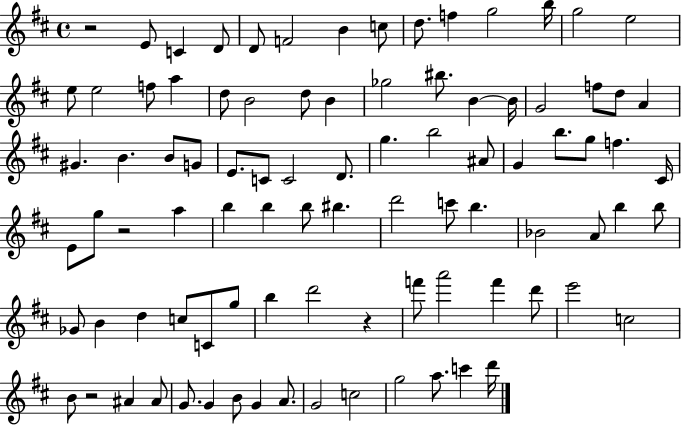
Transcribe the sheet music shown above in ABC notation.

X:1
T:
M:C
L:1/8
K:D
z4 E =C2 D | D =F4 B2 =c | d3/2 =f2 g4 b/2 | g4 e4 |
e e4 =f a2 | d B4 d B2 | _g4 ^b3/2 =B2- =B/2 | G4 =f d A2 |
^G3 B3 B =G | E3/2 =C =C4 D3/2 | g3 b4 ^A | G2 b3/2 g =f3 C/2 |
E g z4 a2 | b2 b2 b ^b3 | d'4 =c' b3 | _B4 A =b2 =b |
_G B2 d2 =c =C =g | b2 d'4 z2 | =f' a'4 =f'2 d' | e'4 =c4 |
B z4 ^A2 ^A | G3/2 G2 B G2 A3/2 | G4 =c4 | g4 a3/2 =c'2 d'/2 |]